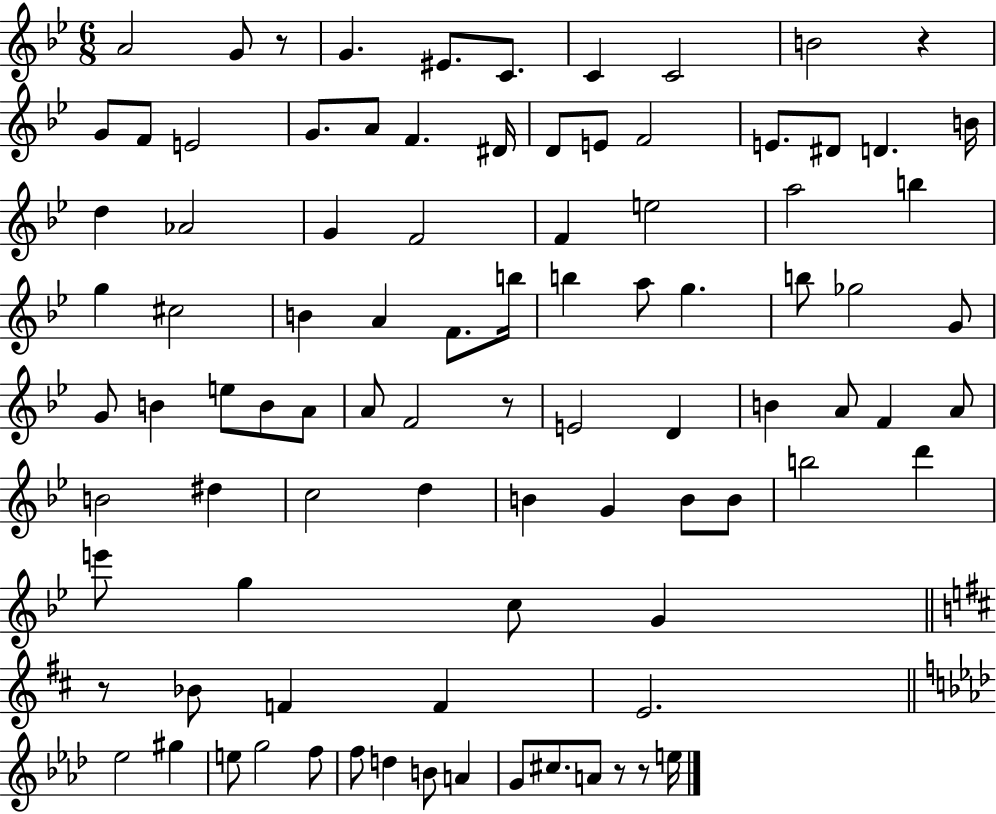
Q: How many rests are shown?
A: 6